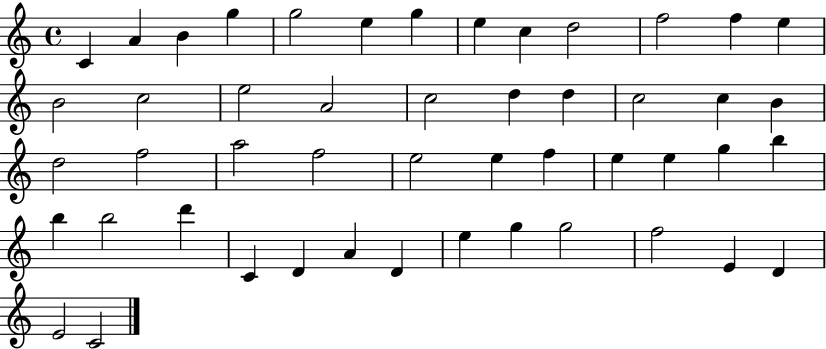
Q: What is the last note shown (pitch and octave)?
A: C4